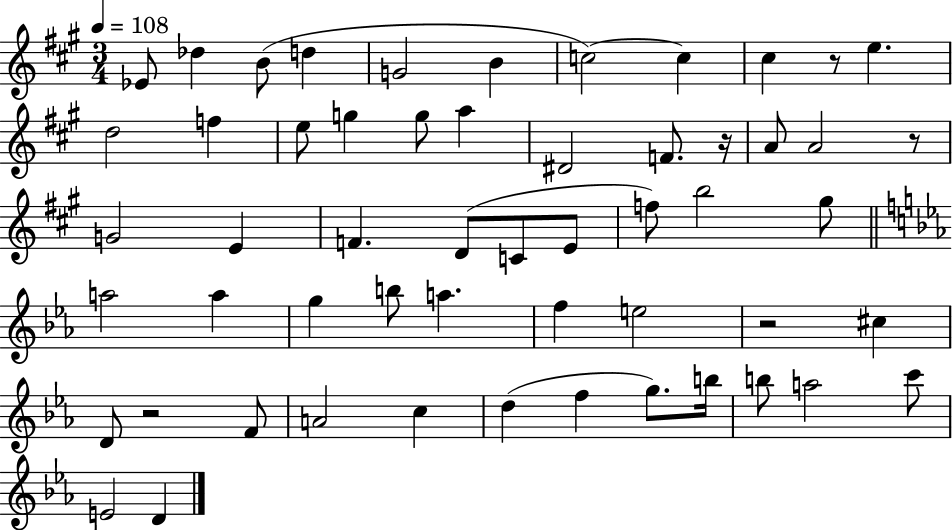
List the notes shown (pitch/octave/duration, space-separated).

Eb4/e Db5/q B4/e D5/q G4/h B4/q C5/h C5/q C#5/q R/e E5/q. D5/h F5/q E5/e G5/q G5/e A5/q D#4/h F4/e. R/s A4/e A4/h R/e G4/h E4/q F4/q. D4/e C4/e E4/e F5/e B5/h G#5/e A5/h A5/q G5/q B5/e A5/q. F5/q E5/h R/h C#5/q D4/e R/h F4/e A4/h C5/q D5/q F5/q G5/e. B5/s B5/e A5/h C6/e E4/h D4/q